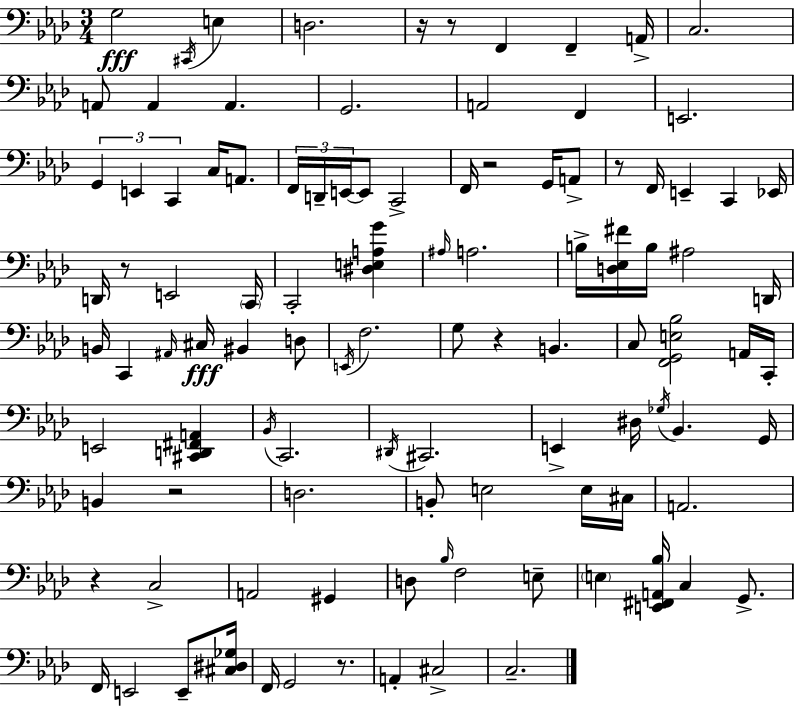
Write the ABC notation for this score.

X:1
T:
M:3/4
L:1/8
K:Ab clef=bass
!fff!G,4 {/^C,,/2} =E,2 | =D,6 | z/2 z F,,2 !tenuto!F,,2 !accent!=A,,/2 | C,6 |
=A,, =A,,2 =A,,3 | G,,6 | =A,,4 F,,2 | =E,,6 |
(3G,,2 =E,,2 C,,2 C,/2 =A,,3/2 | (3F,,/2 !tenuto!=D,,/2 =E,,/2- =E,, !accent!C,,4 | F,,/2 z4 G,,/2 !accent!=A,, | z F,,/2 !tenuto!=E,,2 C,,2 _E,,/2 |
=D,,/2 z =E,,4 C,,/2 | .C,,4 [^D,=E,=A,G]2 | {^A,/2} =A,6 | !accent!=B,/2 [=D,E,^F]/2 =B,/2 ^A,4 =D,,/2 |
=B,,/2 C,,2 {^A,,/2} !fff!^C,/2 ^B,,2 =D, | {/=E,,/2} F,6 | G, z2 =B,,3 | C, [F,,G,,=E,B,]4 =A,,/2 .C,,/2 |
=E,,4 [^C,,=D,,^F,,=A,,]2 | {/B,,/2} C,,6 | {/^D,,/2} ^C,,6 | !accent!=E,,2 ^D,/2 {/_G,/2} B,,3 =G,,/2 |
=B,,2 z4 | =D,6 | .=B,, =E,4 =E,/2 ^C,/2 | =A,,6 |
z2 !accent!C,4 | =A,,4 ^G,,2 | =D, {B,/2} F,4 !tenuto!=E, | =E,2 [=E,,^F,,=A,,B,]/2 C,2 !accent!G,,3/2 |
F,,/2 =E,,4 !tenuto!=E,, [^C,^D,_G,]/2 | F,,/2 G,,4 z3/2 | .=A,,2 !accent!^C,4 | !tenuto!C,6 |]